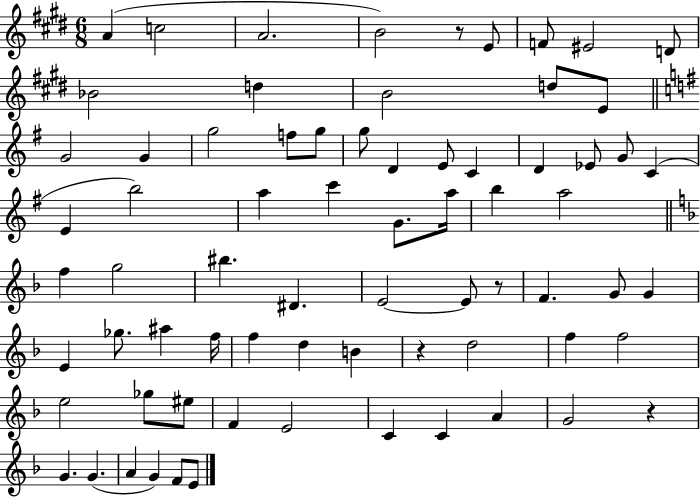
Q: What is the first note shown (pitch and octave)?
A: A4